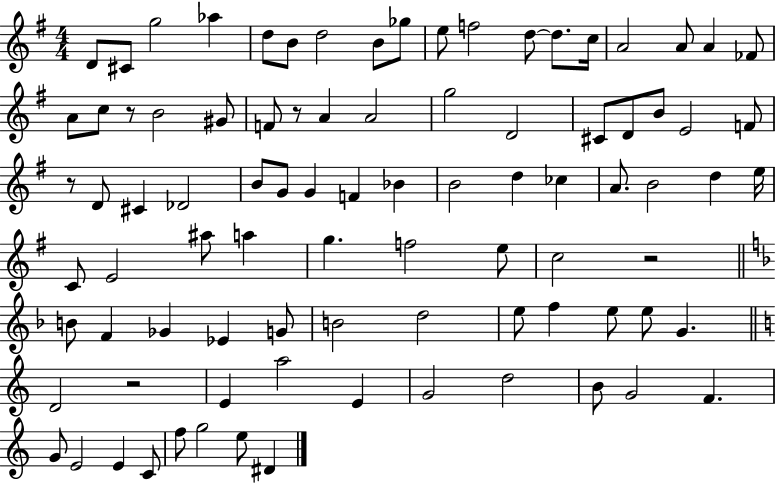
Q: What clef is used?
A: treble